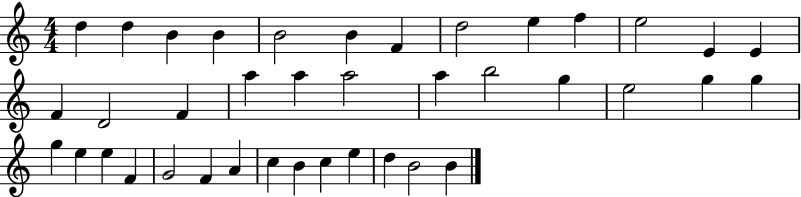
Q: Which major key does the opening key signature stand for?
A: C major